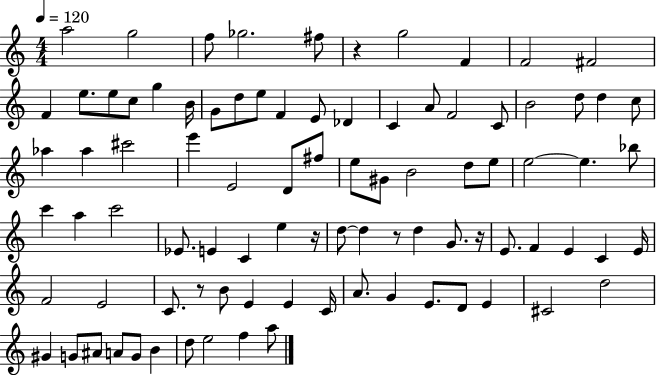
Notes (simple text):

A5/h G5/h F5/e Gb5/h. F#5/e R/q G5/h F4/q F4/h F#4/h F4/q E5/e. E5/e C5/e G5/q B4/s G4/e D5/e E5/e F4/q E4/e Db4/q C4/q A4/e F4/h C4/e B4/h D5/e D5/q C5/e Ab5/q Ab5/q C#6/h E6/q E4/h D4/e F#5/e E5/e G#4/e B4/h D5/e E5/e E5/h E5/q. Bb5/e C6/q A5/q C6/h Eb4/e. E4/q C4/q E5/q R/s D5/e D5/q R/e D5/q G4/e. R/s E4/e. F4/q E4/q C4/q E4/s F4/h E4/h C4/e. R/e B4/e E4/q E4/q C4/s A4/e. G4/q E4/e. D4/e E4/q C#4/h D5/h G#4/q G4/e A#4/e A4/e G4/e B4/q D5/e E5/h F5/q A5/e